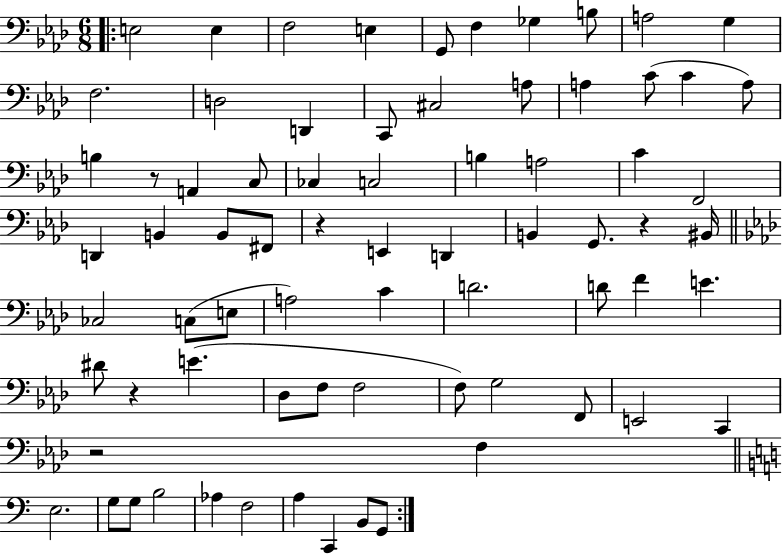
X:1
T:
M:6/8
L:1/8
K:Ab clef=bass
|: =E,4 =E,2 | F,4 =E,2 | G,, F,2 _G,2 =B, | =A,4 G,2 |
F,6 | =D,4 =D,,2 | C,, ^C,4 =A, | =A,2 (C C2 =A,) |
=B,2 z =A,,2 C, | _C,2 =C,4 | =B,2 =A,4 | C2 F,,4 |
=D,,2 =B,,2 =B,, ^F,, | z2 =E,,2 =D,,2 | =B,,2 G,,3/2 z2 ^B,,/2 ||
K:Fm clef=bass
_C,4 (=C, =E, | =A,4) C2 | =D6 | =D F2 =E3 |
^D z2 (=E3 | D, F, F,4 | F,) G,4 F,, | =E,,4 C,,2 |
z4 F,2 ||
K:Am clef=bass
E,6 | G, G, B,4 | _A,2 F,4 | A,2 C,,2 B,, G,, :|